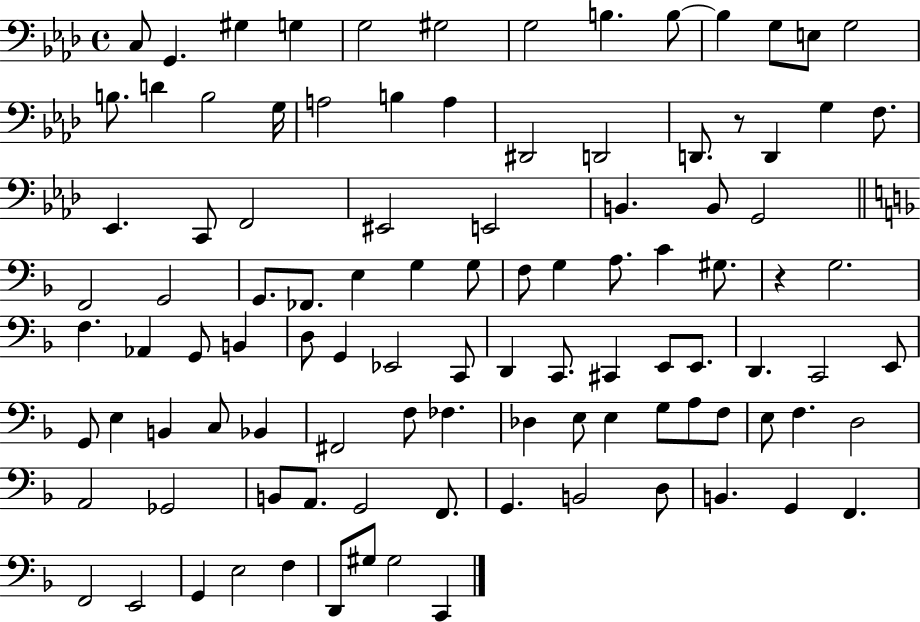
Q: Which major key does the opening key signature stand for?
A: Ab major